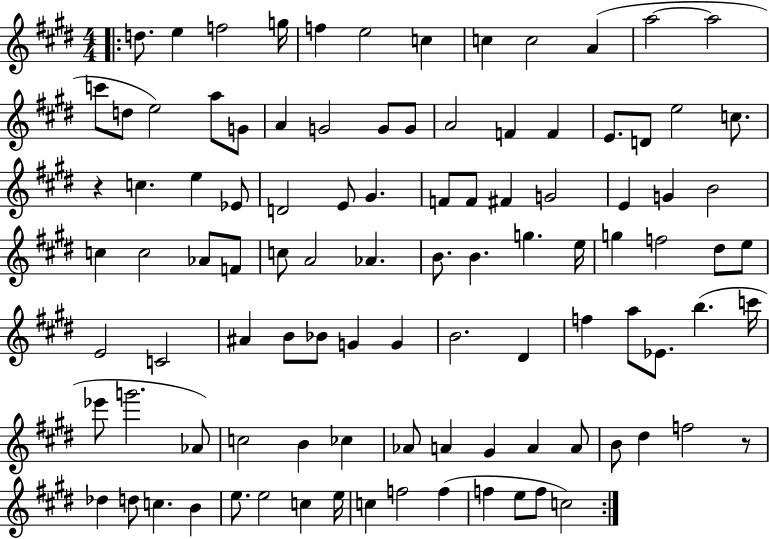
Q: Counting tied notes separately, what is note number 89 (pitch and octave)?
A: E5